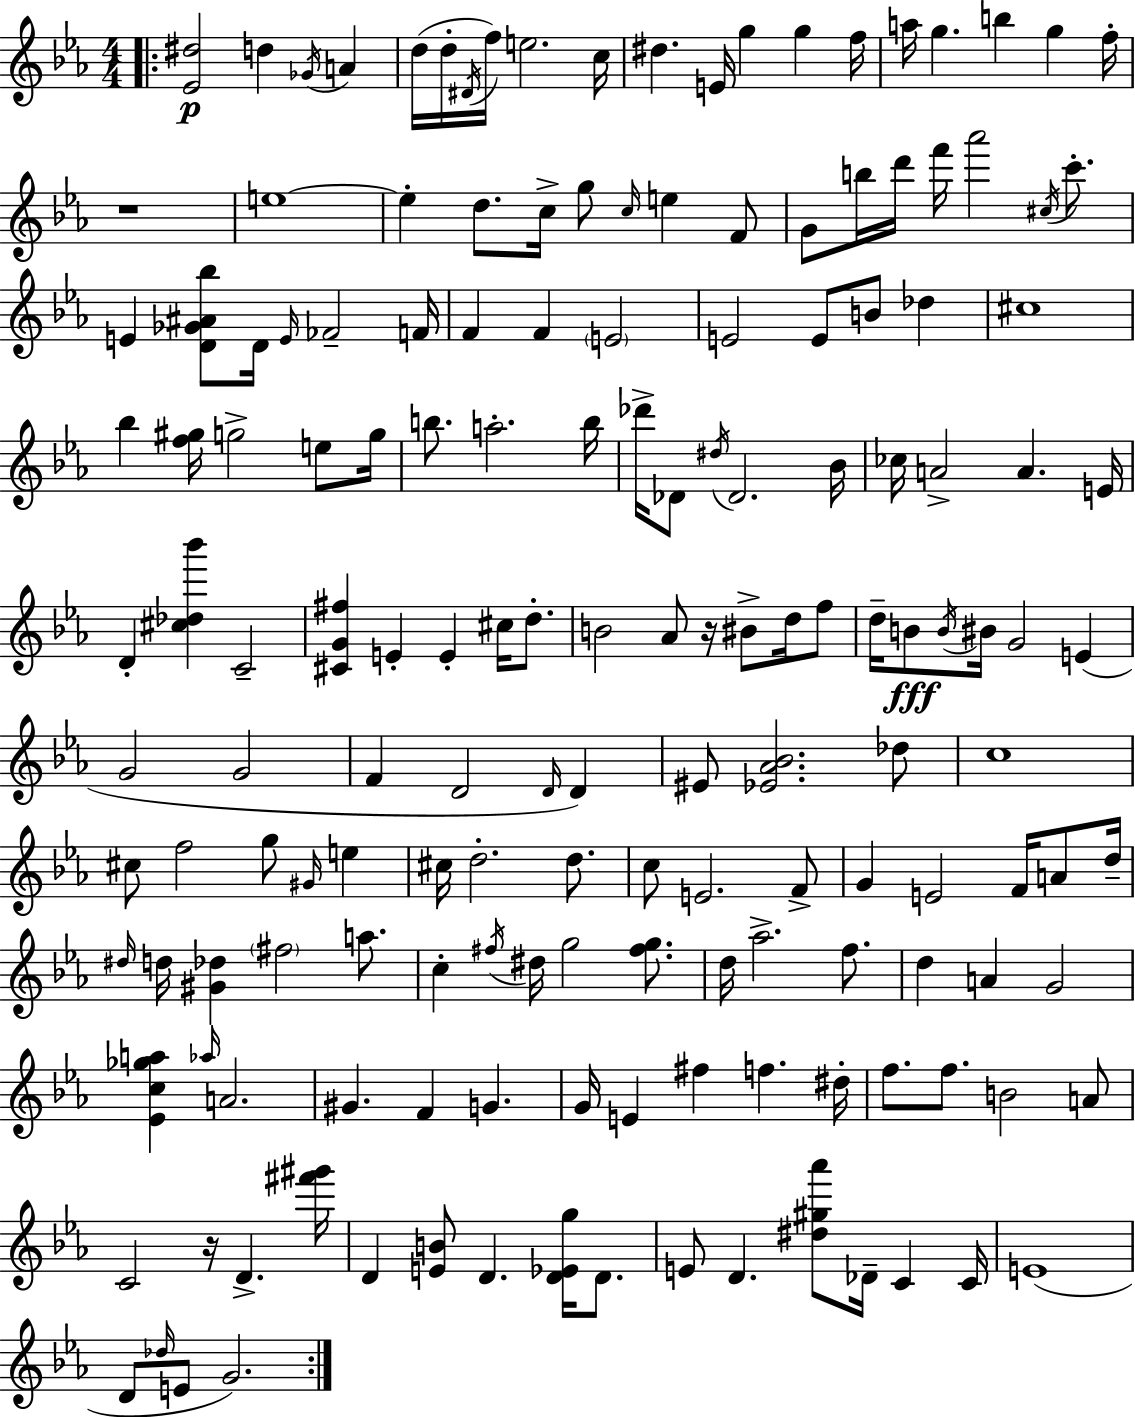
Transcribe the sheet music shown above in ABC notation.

X:1
T:
M:4/4
L:1/8
K:Eb
|: !p![E^d]4 =d2 {/_G/2} =A2 | (d/2 .d/2 {/^D/2} f/2) =e6 c/2 | ^d3 =E/2 g2 g2 f/2 | =a/2 g3 =b2 g2 .f/2 |
z8 | =e8- | .=e2 d3/2 !accent!c/2 g {c/2} =e2 F | G =b/2 d'/2 f'/2 a'4 {/^c/2} .=c'3/2 |
=E2 [D_G^Ab] D/2 {=E/2} !tenuto!_F4 =F/2 | F2 F2 =E4 | =E4 =E =B _d2 | ^c8 |
b2 [f^g]/2 !accent!=g4 =e =g/2 | =b3/2 .=a6 =b/2 | !accent!_d'/2 _D {/^d/2} _D6 B/2 | _c/2 !accent!=A4 =A3 =E/2 |
.D2 [^c_db']2 !tenuto!=C4 | [^CG^f]2 .=E2 .=E2 ^c/2 .d3/2 | =B4 A z/2 !accent!^B d/2 f | !tenuto!d/2 !fff!=B {/=B/2} ^B/2 G4 (=E2 |
G4 G4 | F2 D4 {D/2} D2) | ^E [_EAB]6 _d | c8 |
^c f4 g {^G/2} =e2 | ^c/2 .d6 d3/2 | c =E6 !accent!F | G2 =E4 F/2 =A !tenuto!d/2 |
{^d/2} =d/2 [^G_d]2 ^f4 =a3/2 | .c2 {/^f/2} ^d/2 g4 [^fg]3/2 | d/2 !accent!a6 f3/2 | d2 =A2 G4 |
[Ec_g=a]2 {_a/2} =A6 | ^G3 F2 =G3 | G/2 =E2 ^f2 =f3 .^d/2 | f3/2 f3/2 =B4 =A |
C4 z/2 !accent!D3 [^f'^g']/2 | D2 [=E=B] D3 [D_Eg]/2 D3/2 | =E D3 [^d^ga'] !tenuto!_D/2 C2 C/2 | (=E8 |
D {_d/2} =E G6) :|